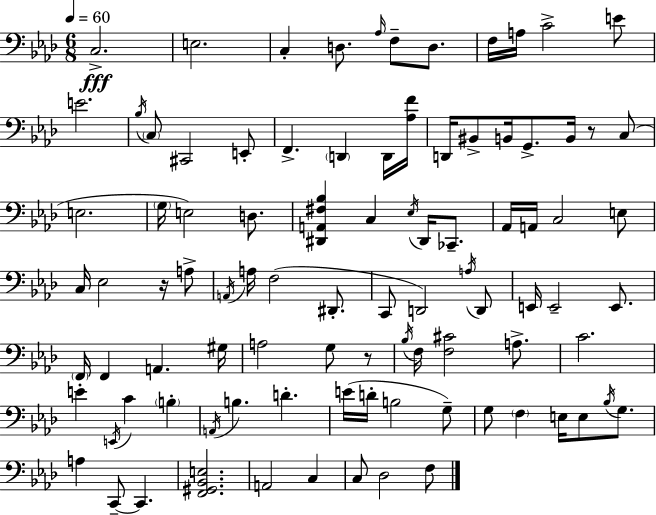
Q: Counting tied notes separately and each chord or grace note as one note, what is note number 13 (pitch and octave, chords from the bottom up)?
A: Bb3